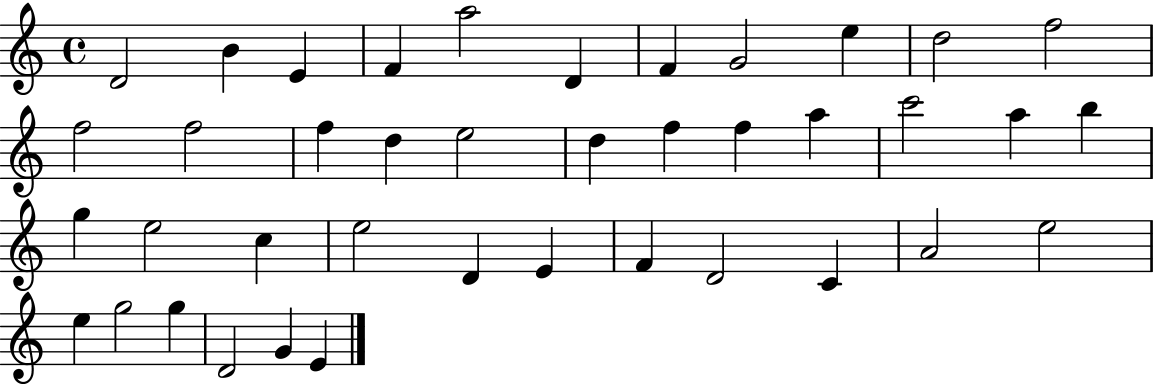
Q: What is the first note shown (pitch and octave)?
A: D4